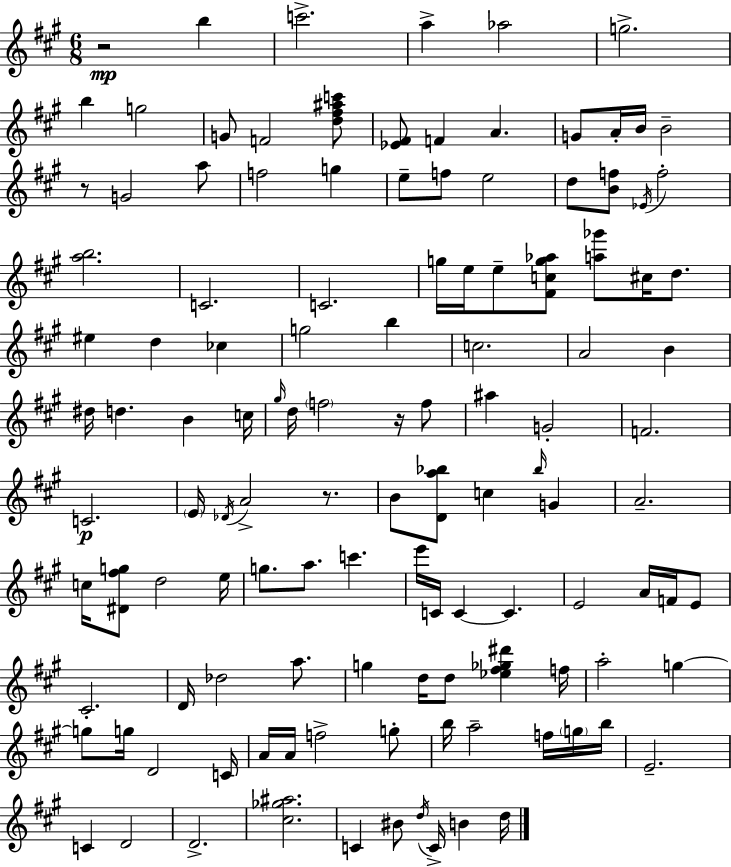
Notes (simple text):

R/h B5/q C6/h. A5/q Ab5/h G5/h. B5/q G5/h G4/e F4/h [D5,F#5,A#5,C6]/e [Eb4,F#4]/e F4/q A4/q. G4/e A4/s B4/s B4/h R/e G4/h A5/e F5/h G5/q E5/e F5/e E5/h D5/e [B4,F5]/e {Eb4/s} F5/h [A5,B5]/h. C4/h. C4/h. G5/s E5/s E5/e [F#4,C5,G5,Ab5]/e [A5,Gb6]/e C#5/s D5/e. E#5/q D5/q Cb5/q G5/h B5/q C5/h. A4/h B4/q D#5/s D5/q. B4/q C5/s {G#5/s} D5/s F5/h R/s F5/e A#5/q G4/h F4/h. C4/h. E4/s {Db4/s} A4/h R/e. B4/e [D4,A5,Bb5]/e C5/q {Bb5/s} G4/q A4/h. C5/s [D#4,F#5,G5]/e D5/h E5/s G5/e. A5/e. C6/q. E6/s C4/s C4/q C4/q. E4/h A4/s F4/s E4/e C#4/h. D4/s Db5/h A5/e. G5/q D5/s D5/e [Eb5,F#5,Gb5,D#6]/q F5/s A5/h G5/q G5/e G5/s D4/h C4/s A4/s A4/s F5/h G5/e B5/s A5/h F5/s G5/s B5/s E4/h. C4/q D4/h D4/h. [C#5,Gb5,A#5]/h. C4/q B#4/e {D5/s} C4/s B4/q D5/s